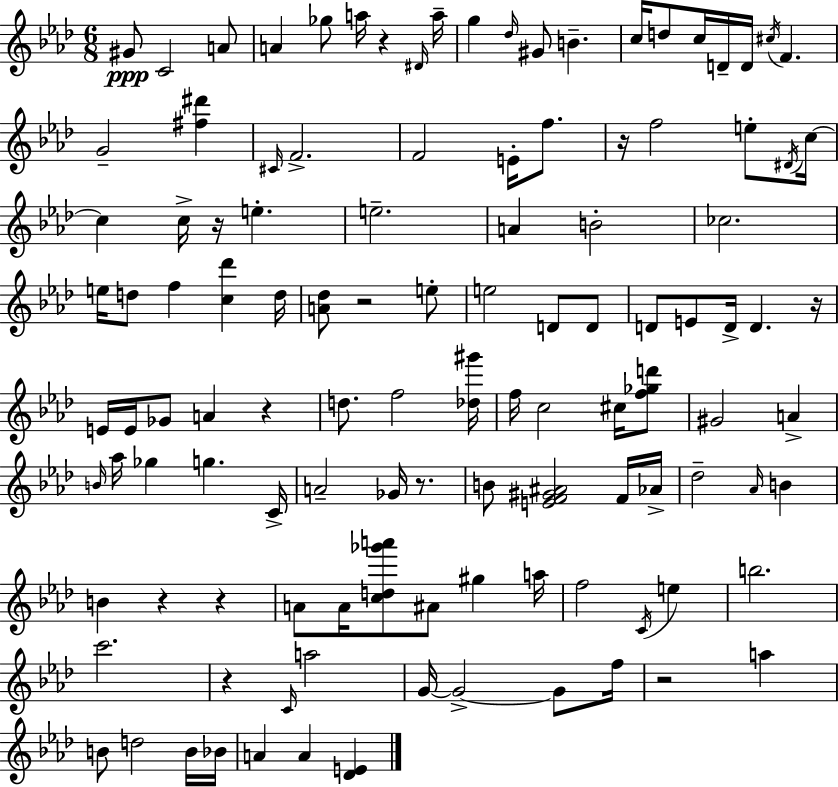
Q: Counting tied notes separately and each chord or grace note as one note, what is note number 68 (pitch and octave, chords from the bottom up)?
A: G5